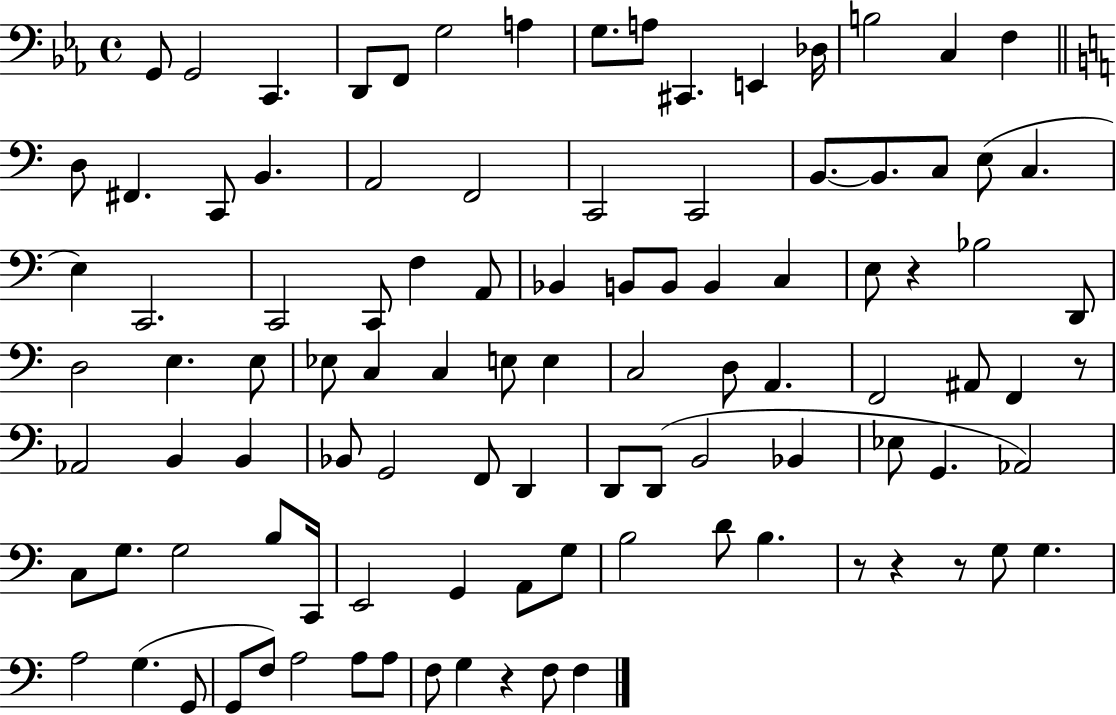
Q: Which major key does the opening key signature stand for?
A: Eb major